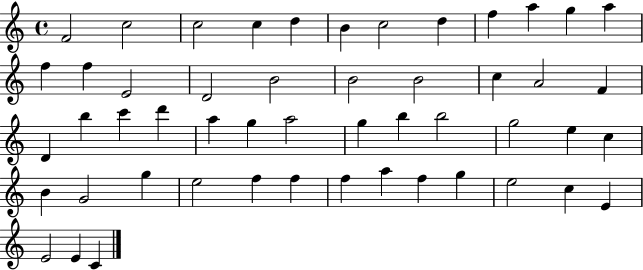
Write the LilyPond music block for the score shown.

{
  \clef treble
  \time 4/4
  \defaultTimeSignature
  \key c \major
  f'2 c''2 | c''2 c''4 d''4 | b'4 c''2 d''4 | f''4 a''4 g''4 a''4 | \break f''4 f''4 e'2 | d'2 b'2 | b'2 b'2 | c''4 a'2 f'4 | \break d'4 b''4 c'''4 d'''4 | a''4 g''4 a''2 | g''4 b''4 b''2 | g''2 e''4 c''4 | \break b'4 g'2 g''4 | e''2 f''4 f''4 | f''4 a''4 f''4 g''4 | e''2 c''4 e'4 | \break e'2 e'4 c'4 | \bar "|."
}